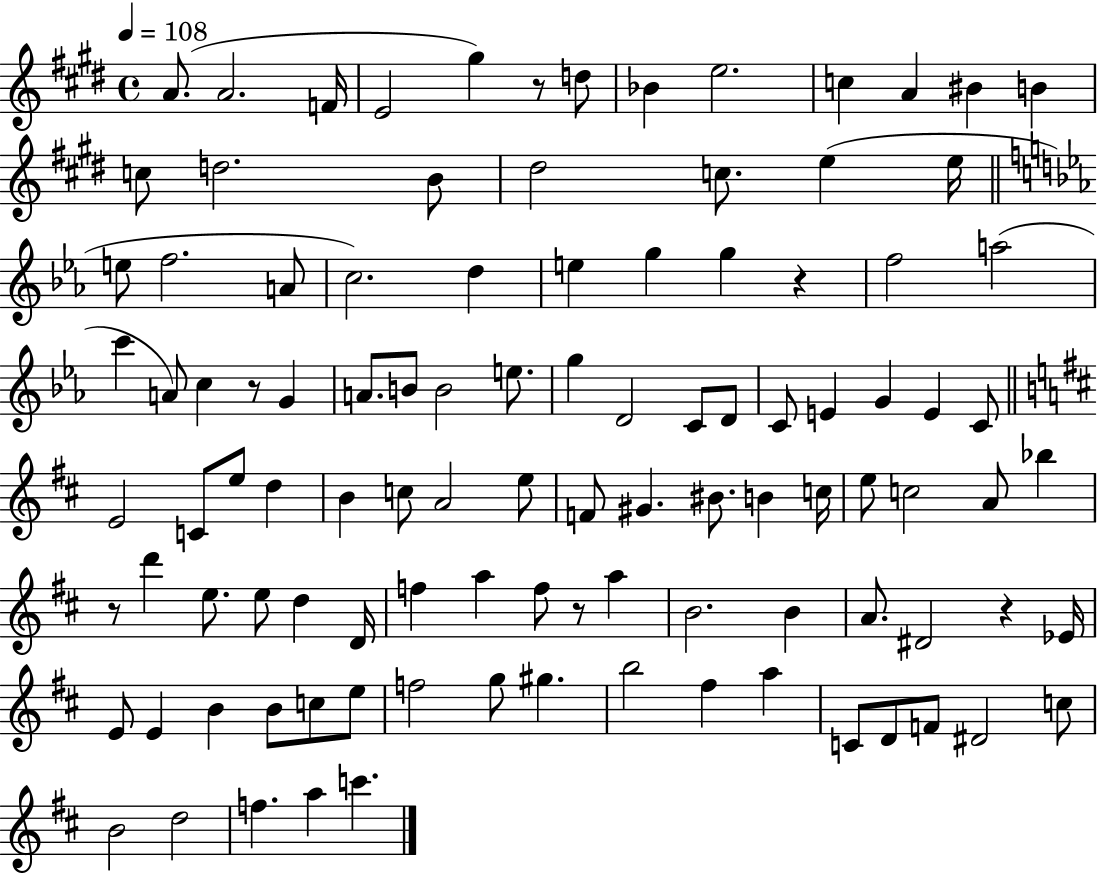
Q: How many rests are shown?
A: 6